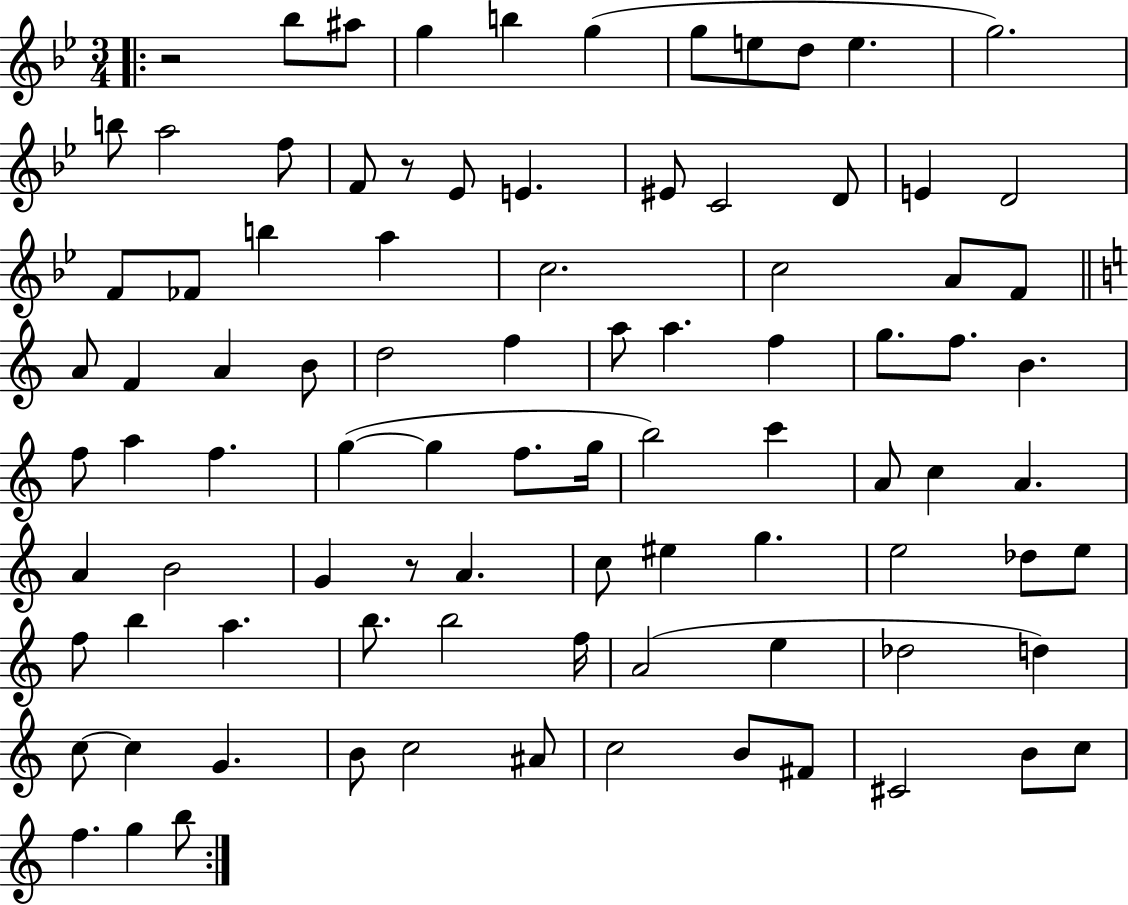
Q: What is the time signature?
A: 3/4